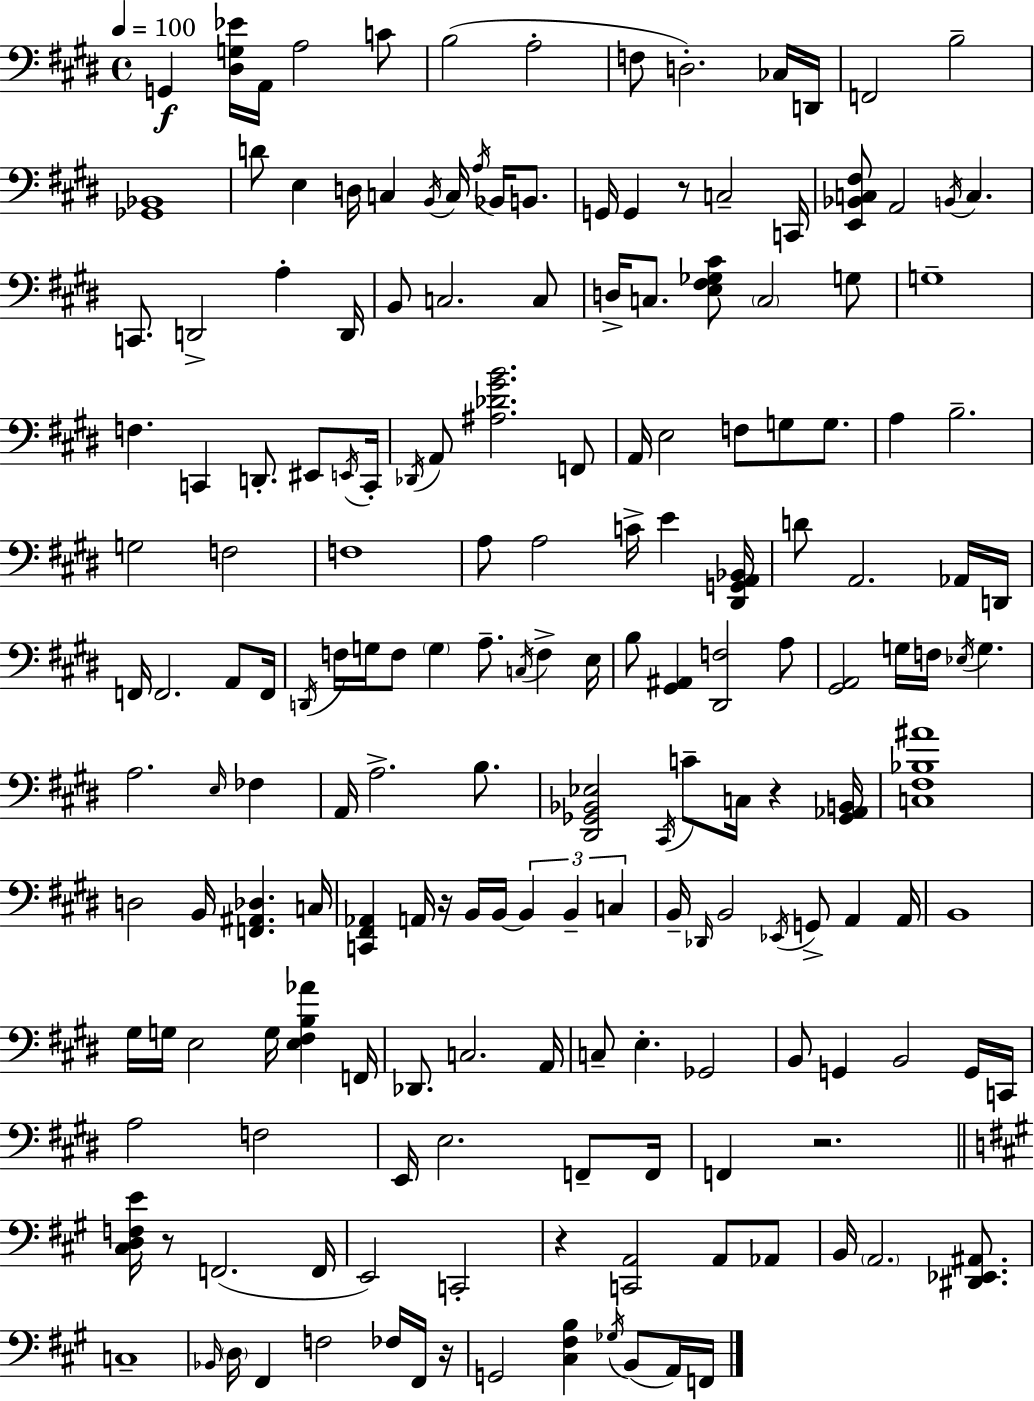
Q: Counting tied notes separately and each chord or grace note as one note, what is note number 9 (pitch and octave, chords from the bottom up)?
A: D3